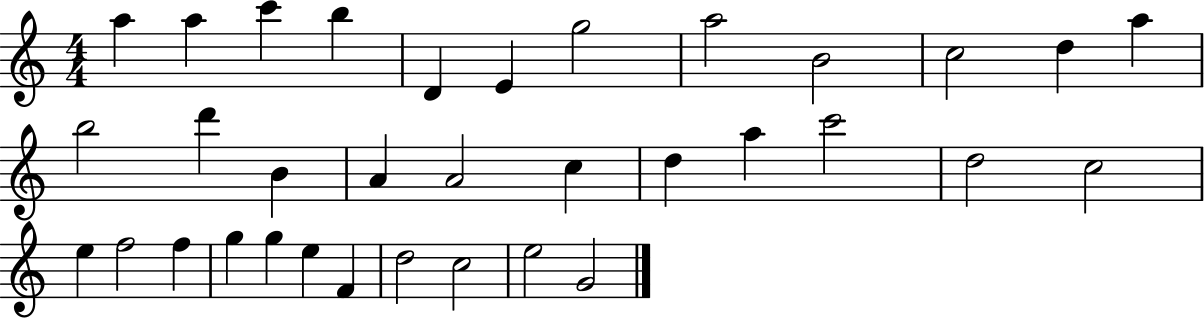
{
  \clef treble
  \numericTimeSignature
  \time 4/4
  \key c \major
  a''4 a''4 c'''4 b''4 | d'4 e'4 g''2 | a''2 b'2 | c''2 d''4 a''4 | \break b''2 d'''4 b'4 | a'4 a'2 c''4 | d''4 a''4 c'''2 | d''2 c''2 | \break e''4 f''2 f''4 | g''4 g''4 e''4 f'4 | d''2 c''2 | e''2 g'2 | \break \bar "|."
}